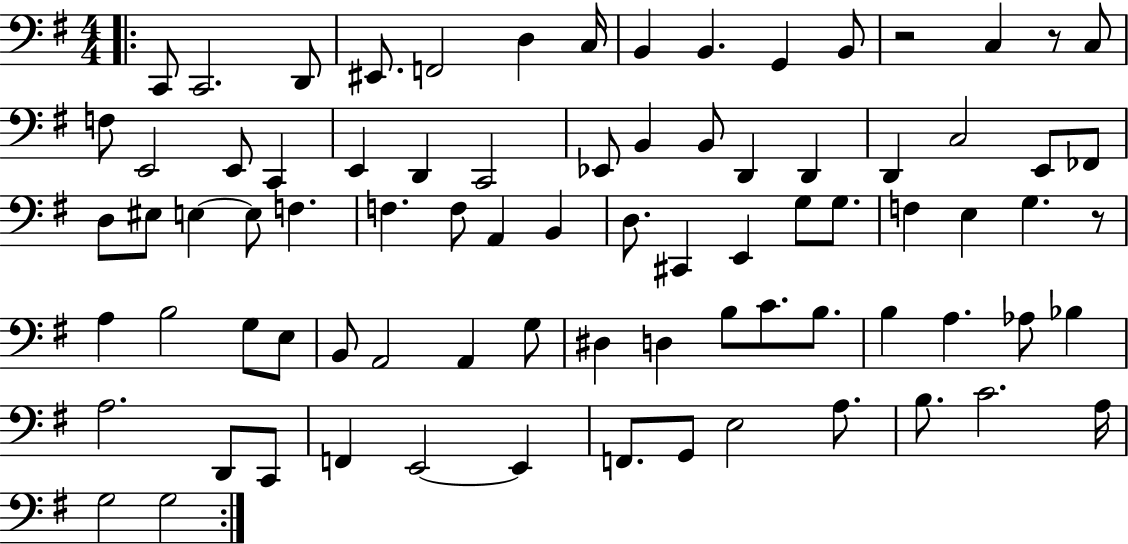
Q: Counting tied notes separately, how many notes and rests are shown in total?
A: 81